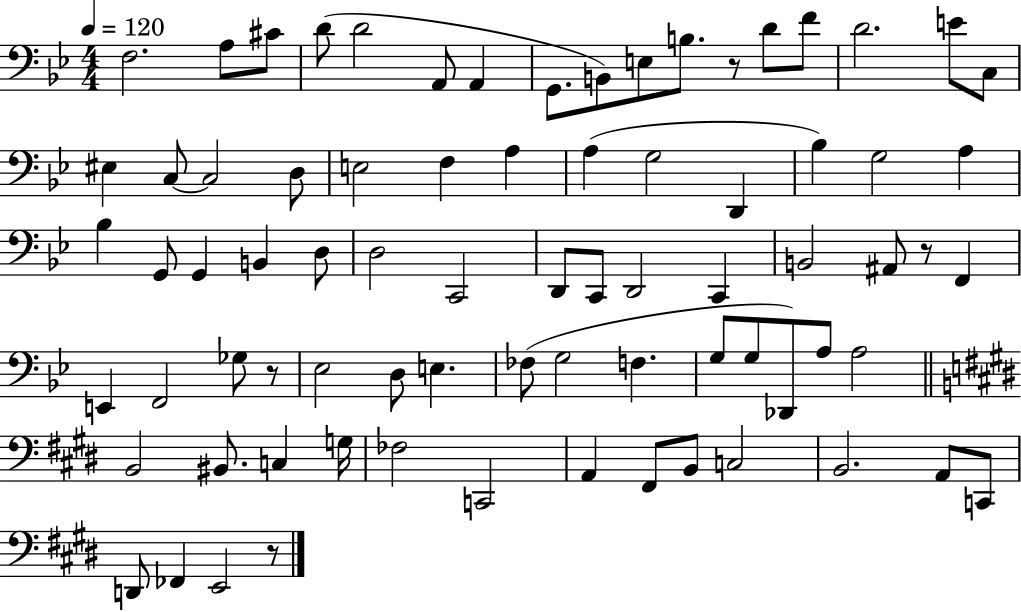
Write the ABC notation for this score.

X:1
T:
M:4/4
L:1/8
Q:1/4=120
K:Bb clef=bass
F,6 A, ^C | (D D4 A,, A,,2 | G,,3/2 =B,,) =E, =B,3/2 z D F | D6 =E C, |
^E,2 C,- C,4 D, | =E,4 F,2 A,2 | (A,2 G,4 D,,2 | B,2) G,4 A,2 |
B,2 G,, G,,2 =B,,2 D, | D,4 C,,4 | D,, C,, D,,4 C,,2 | =B,,4 ^A,, z F,,2 |
=E,,2 F,,4 _G, z | E,4 D, =E,3 | (_F, G,4 =F,3 | G, G, _D,,) A, A,4 ||
K:E clef=bass
B,,4 ^B,,3/2 =C,2 =G,/2 | _F,4 =C,,4 | A,,2 F,, B,, =C,4 | B,,6 A,, =C,, |
=D,, _F,,2 E,,4 z |]